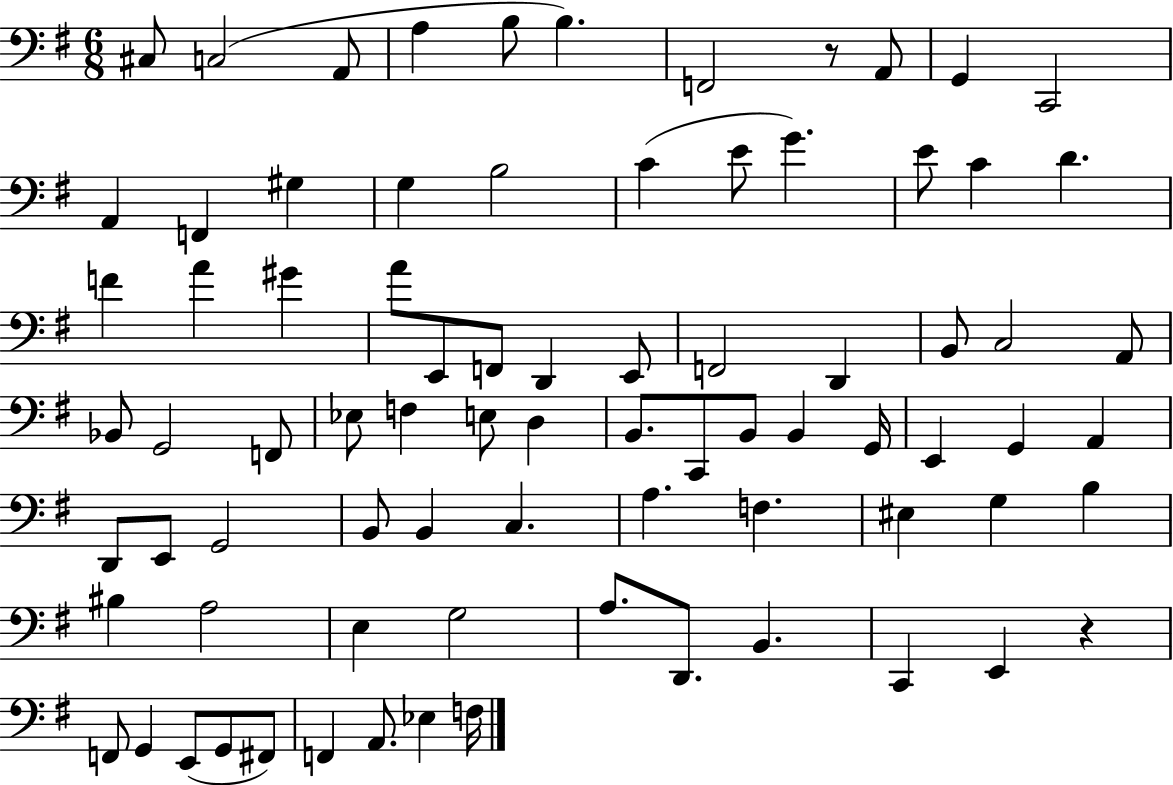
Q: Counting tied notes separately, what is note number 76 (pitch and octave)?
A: A2